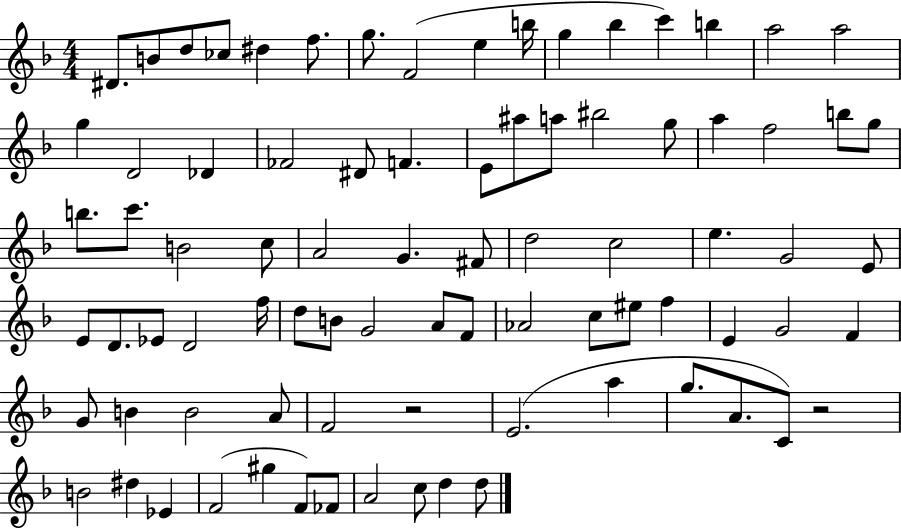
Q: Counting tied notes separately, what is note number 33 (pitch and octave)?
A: C6